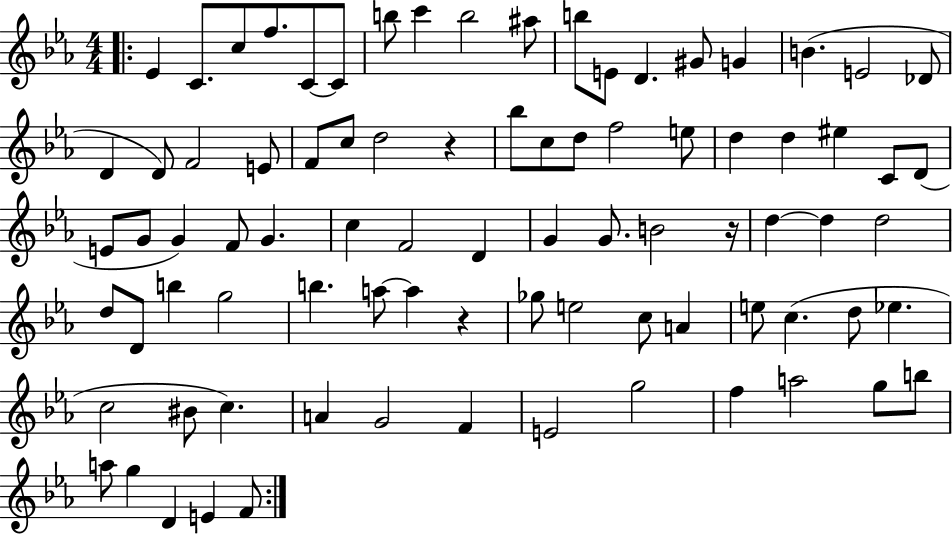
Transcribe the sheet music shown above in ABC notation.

X:1
T:
M:4/4
L:1/8
K:Eb
|: E2 C3/2 c f3/2 C- C | =b c'2 =b4 ^a | =b =E D3 ^G =G2 | (=B3 =E4 _D |
D2 D) F4 =E | F c d4 z2 | b c d f4 =e | d2 d2 ^e2 C (D |
=E G G2) F G3 | c2 F4 D2 | G2 G3/2 =B4 z/2 | d2- d2 d4 |
d D =b2 g4 | =b3 =a- =a2 z2 | _g =e4 c =A2 | =e (c3 d _e3 |
c4 ^B c3) | =A2 G4 F2 | =E4 g4 | f2 =a4 g =b |
=a g2 D2 =E2 F :|